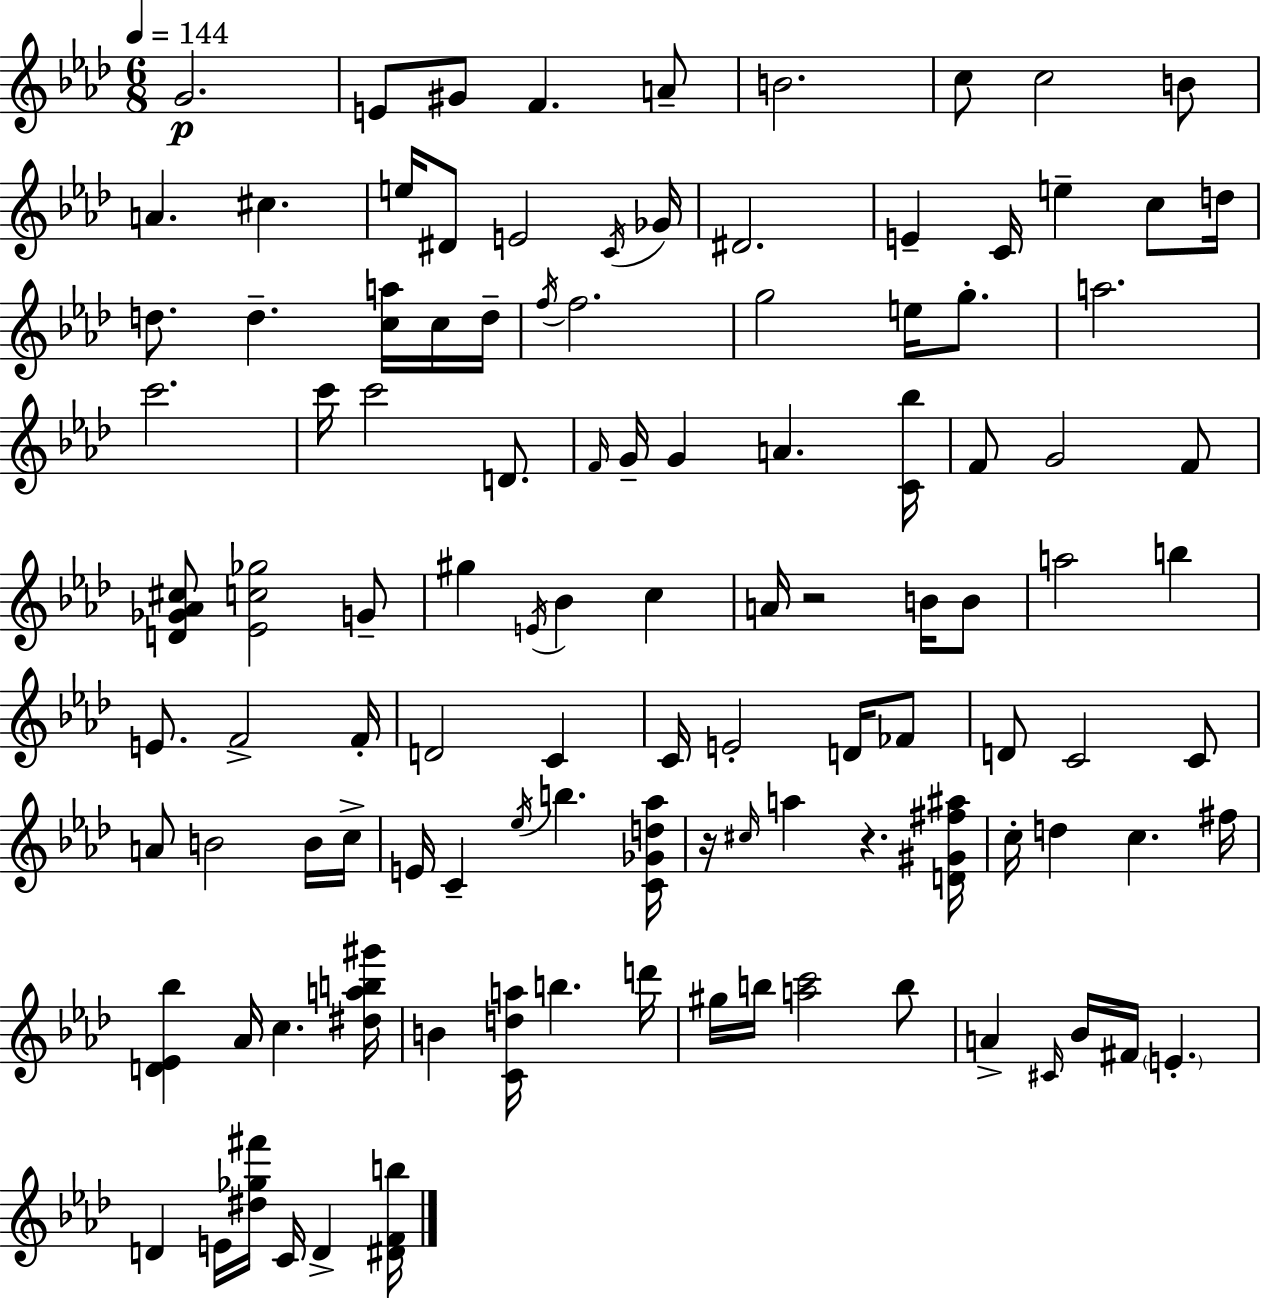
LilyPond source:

{
  \clef treble
  \numericTimeSignature
  \time 6/8
  \key f \minor
  \tempo 4 = 144
  g'2.\p | e'8 gis'8 f'4. a'8-- | b'2. | c''8 c''2 b'8 | \break a'4. cis''4. | e''16 dis'8 e'2 \acciaccatura { c'16 } ges'16 | dis'2. | e'4-- c'16 e''4-- c''8 d''16 | \break d''8. d''4.-- <c'' a''>16 c''16 d''16-- | \acciaccatura { f''16 } f''2. | g''2 e''16 g''8.-. | a''2. | \break c'''2. | c'''16 c'''2 d'8. | \grace { f'16 } g'16-- g'4 a'4. <c' bes''>16 | f'8 g'2 f'8 | \break <d' ges' aes' cis''>8 <ees' c'' ges''>2 g'8-- | gis''4 \acciaccatura { e'16 } bes'4 c''4 | a'16 r2 b'16 b'8 | a''2 b''4 | \break e'8. f'2-> f'16-. | d'2 c'4 | c'16 e'2-. d'16 fes'8 | d'8 c'2 c'8 | \break a'8 b'2 b'16 c''16-> | e'16 c'4-- \acciaccatura { ees''16 } b''4. <c' ges' d'' aes''>16 | r16 \grace { cis''16 } a''4 r4. <d' gis' fis'' ais''>16 | c''16-. d''4 c''4. fis''16 | \break <d' ees' bes''>4 aes'16 c''4. <dis'' a'' b'' gis'''>16 | b'4 <c' d'' a''>16 b''4. d'''16 | gis''16 b''16 <a'' c'''>2 b''8 | a'4-> \grace { cis'16 } bes'16 fis'16 \parenthesize e'4.-. | \break d'4 e'16 <dis'' ges'' fis'''>16 c'16 d'4-> <dis' f' b''>16 | \bar "|."
}